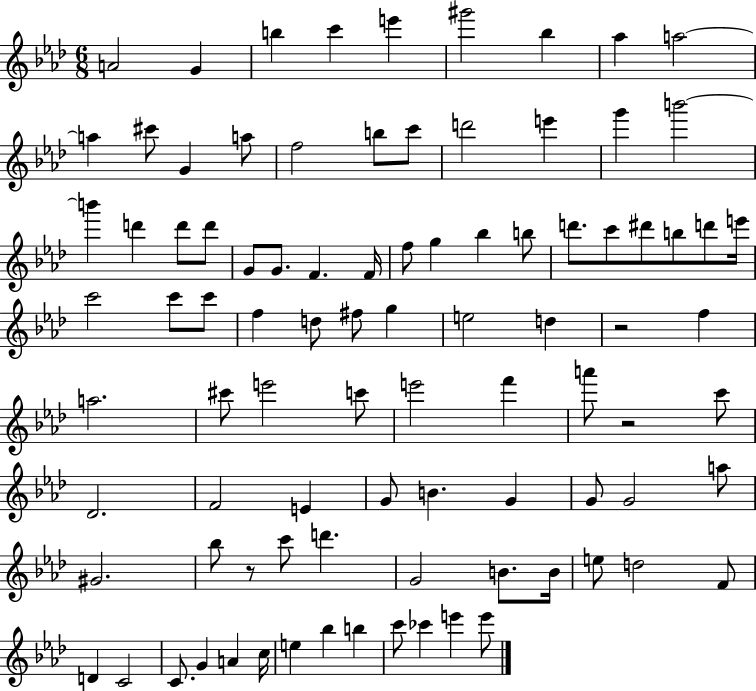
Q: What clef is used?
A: treble